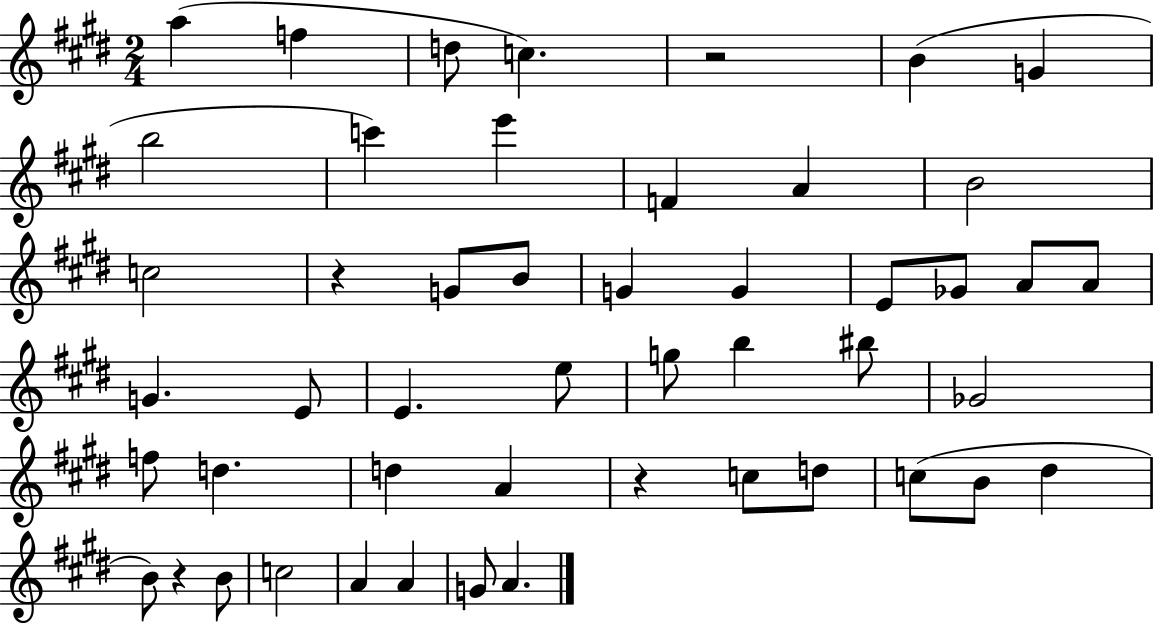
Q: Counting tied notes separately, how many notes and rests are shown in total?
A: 49